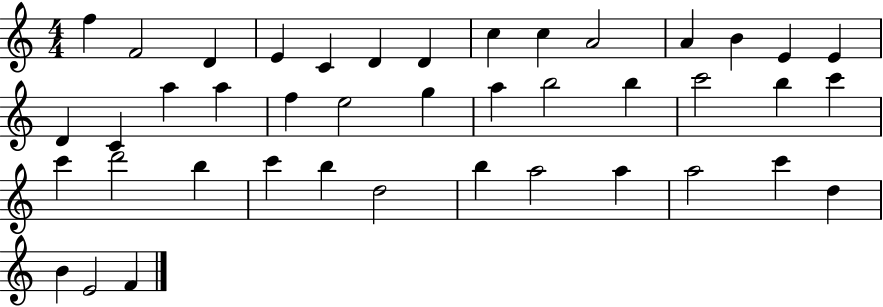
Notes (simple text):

F5/q F4/h D4/q E4/q C4/q D4/q D4/q C5/q C5/q A4/h A4/q B4/q E4/q E4/q D4/q C4/q A5/q A5/q F5/q E5/h G5/q A5/q B5/h B5/q C6/h B5/q C6/q C6/q D6/h B5/q C6/q B5/q D5/h B5/q A5/h A5/q A5/h C6/q D5/q B4/q E4/h F4/q